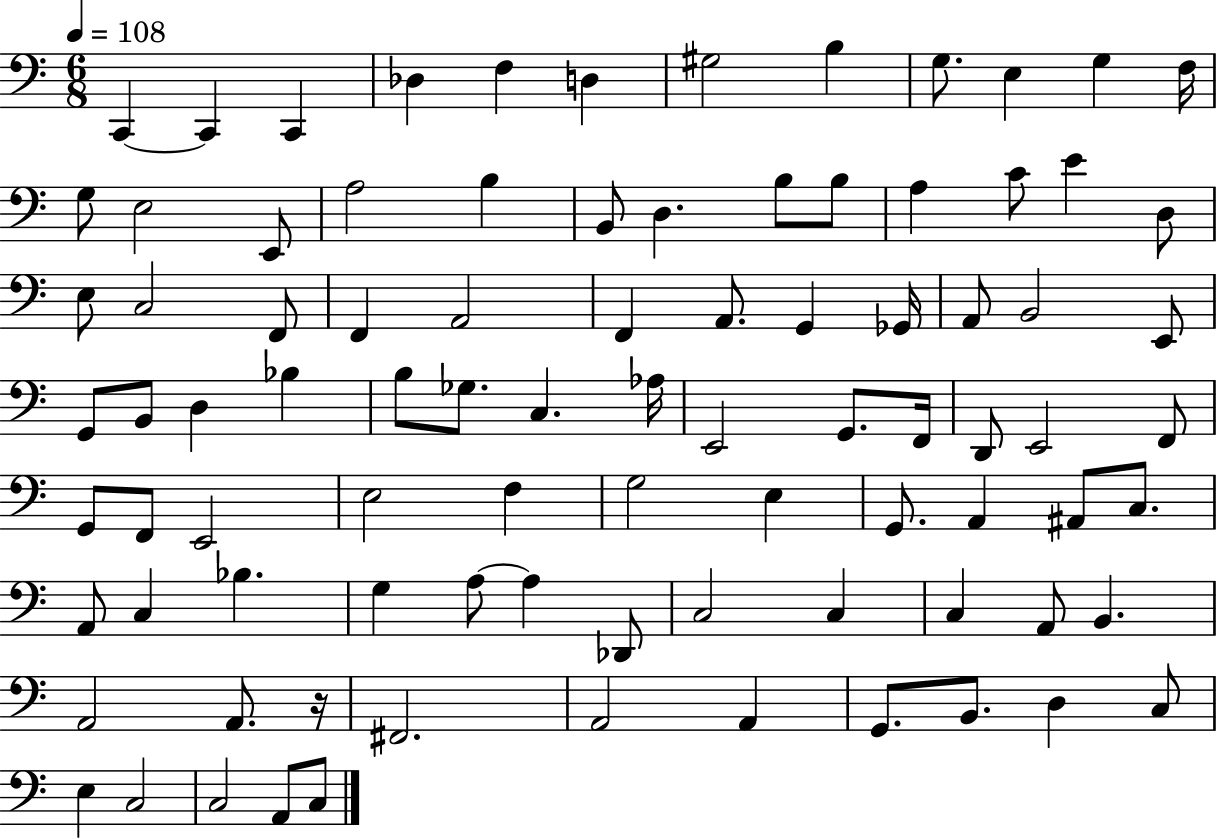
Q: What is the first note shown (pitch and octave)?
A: C2